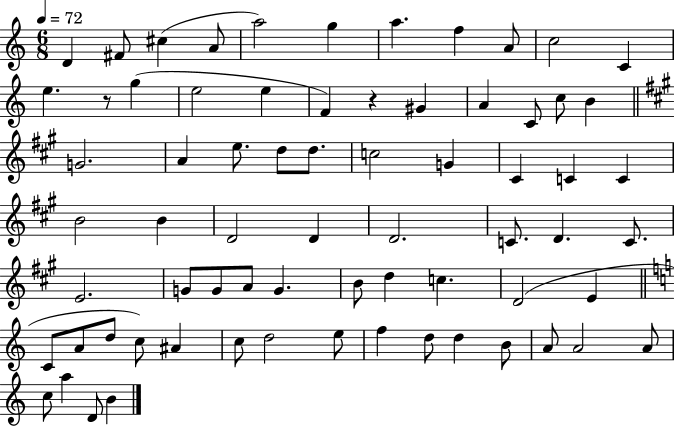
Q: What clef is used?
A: treble